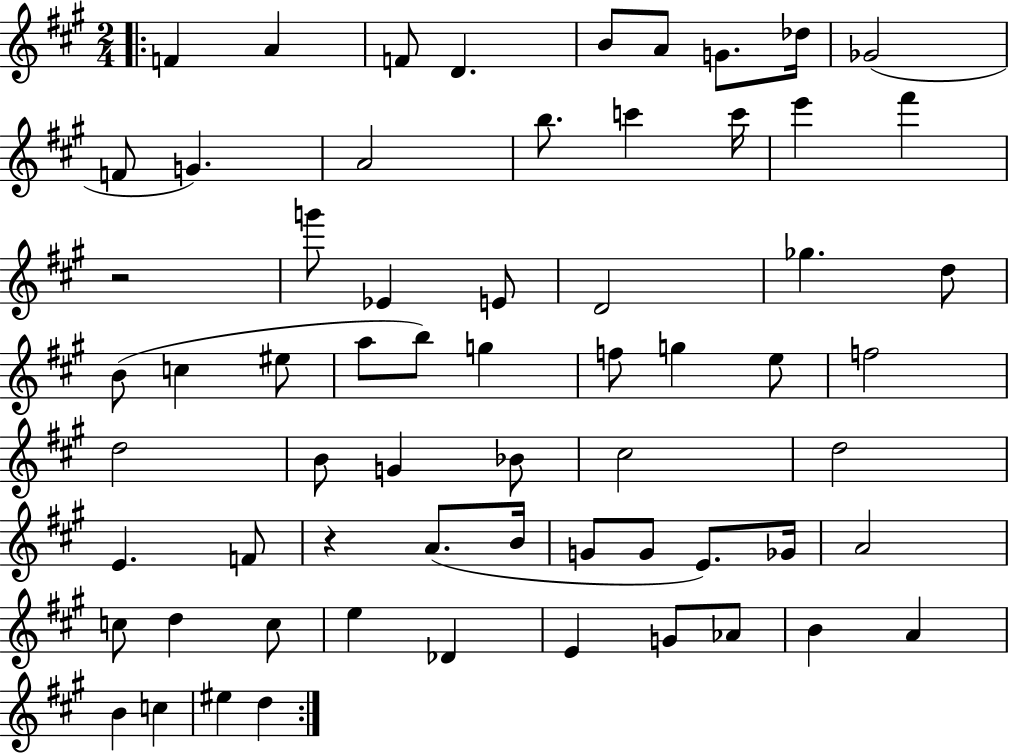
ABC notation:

X:1
T:
M:2/4
L:1/8
K:A
|: =F2 A2 | =F D3 | B A =G3/2 _d/2 | (_G4 |
=F =G3) | A4 | b3/2 =c'2 =c'/2 | e'2 f'2 |
z4 | =g' _E2 =E | D4 | _g3 d |
(B =c2 ^e | a b) =g2 | =f =g2 e | =f4 |
d4 | B =G2 _B | c4 | d4 |
E3 =F | z2 (A3/2 B/2 | =G =G E3/2) _G/2 | A4 |
=c d2 =c | e2 _D2 | E2 =G _A | B2 A2 |
B2 =c2 | ^e2 d2 :|